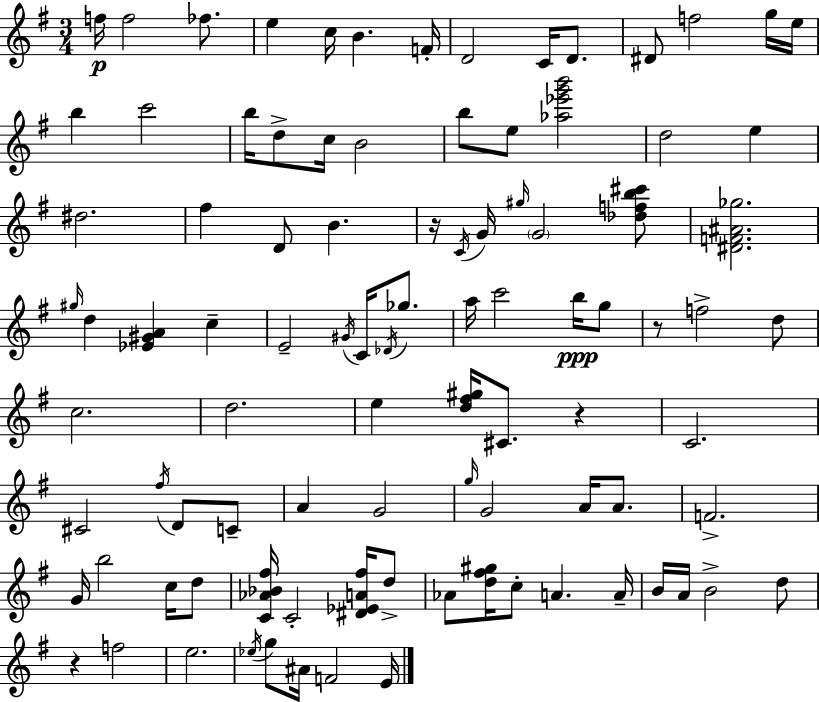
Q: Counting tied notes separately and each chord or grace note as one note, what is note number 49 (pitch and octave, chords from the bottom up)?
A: F5